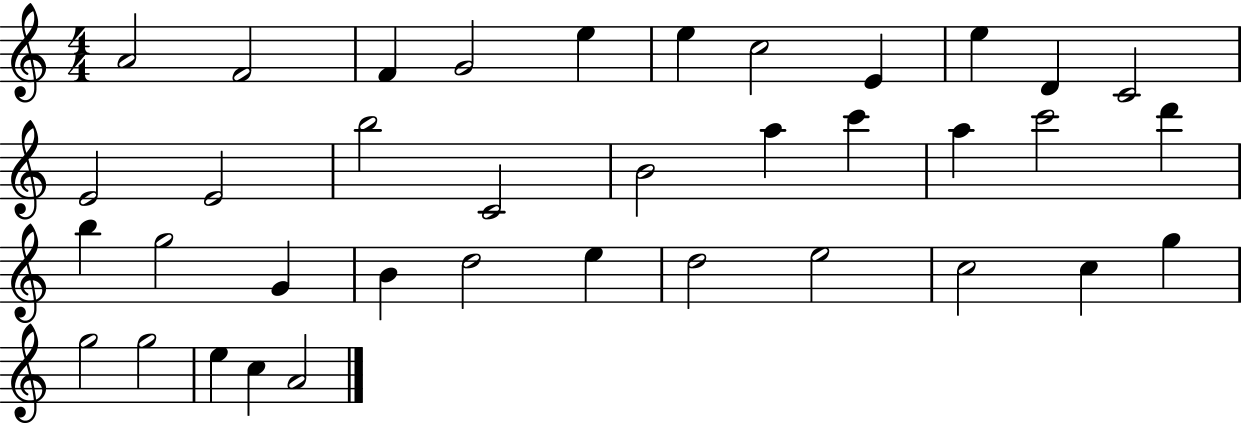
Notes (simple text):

A4/h F4/h F4/q G4/h E5/q E5/q C5/h E4/q E5/q D4/q C4/h E4/h E4/h B5/h C4/h B4/h A5/q C6/q A5/q C6/h D6/q B5/q G5/h G4/q B4/q D5/h E5/q D5/h E5/h C5/h C5/q G5/q G5/h G5/h E5/q C5/q A4/h